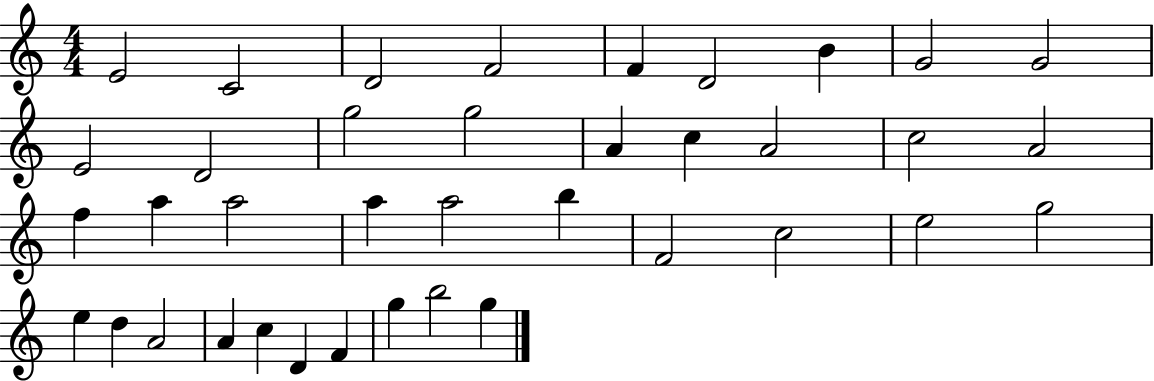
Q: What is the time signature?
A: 4/4